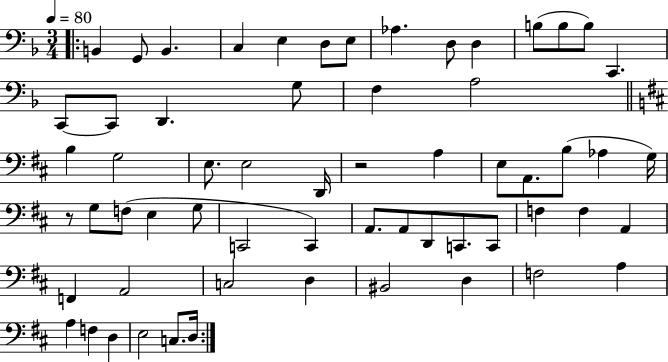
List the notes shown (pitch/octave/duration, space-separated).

B2/q G2/e B2/q. C3/q E3/q D3/e E3/e Ab3/q. D3/e D3/q B3/e B3/e B3/e C2/q. C2/e C2/e D2/q. G3/e F3/q A3/h B3/q G3/h E3/e. E3/h D2/s R/h A3/q E3/e A2/e. B3/e Ab3/q G3/s R/e G3/e F3/e E3/q G3/e C2/h C2/q A2/e. A2/e D2/e C2/e. C2/e F3/q F3/q A2/q F2/q A2/h C3/h D3/q B#2/h D3/q F3/h A3/q A3/q F3/q D3/q E3/h C3/e. D3/s